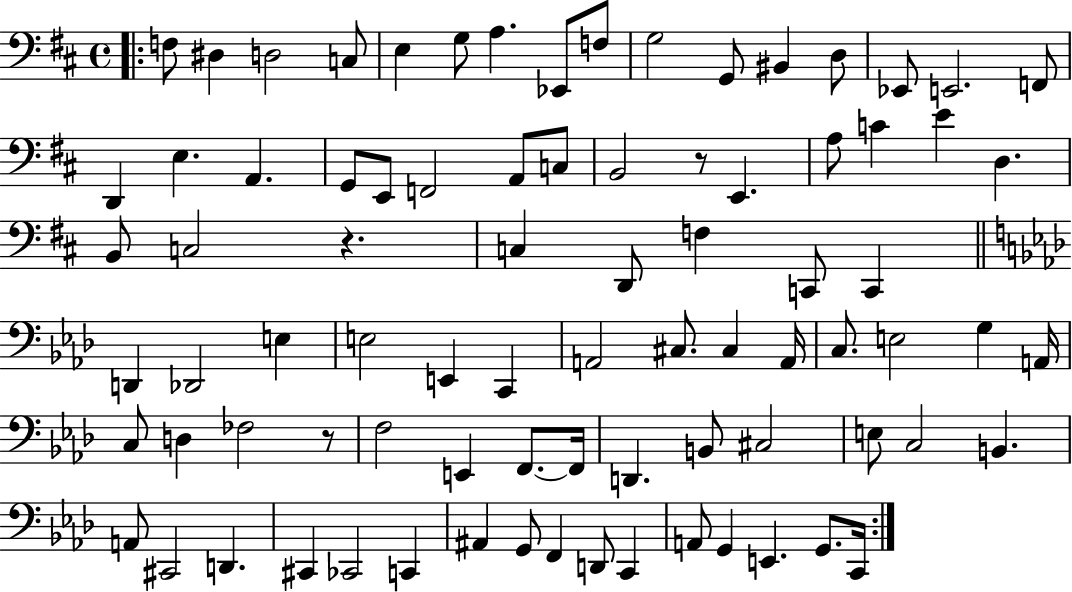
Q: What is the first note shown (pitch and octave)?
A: F3